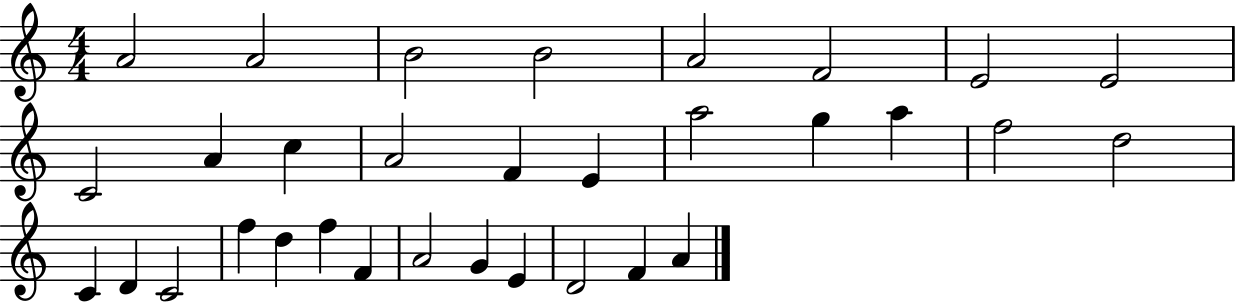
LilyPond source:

{
  \clef treble
  \numericTimeSignature
  \time 4/4
  \key c \major
  a'2 a'2 | b'2 b'2 | a'2 f'2 | e'2 e'2 | \break c'2 a'4 c''4 | a'2 f'4 e'4 | a''2 g''4 a''4 | f''2 d''2 | \break c'4 d'4 c'2 | f''4 d''4 f''4 f'4 | a'2 g'4 e'4 | d'2 f'4 a'4 | \break \bar "|."
}